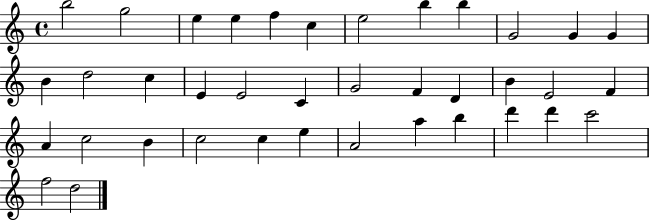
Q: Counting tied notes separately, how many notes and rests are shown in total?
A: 38